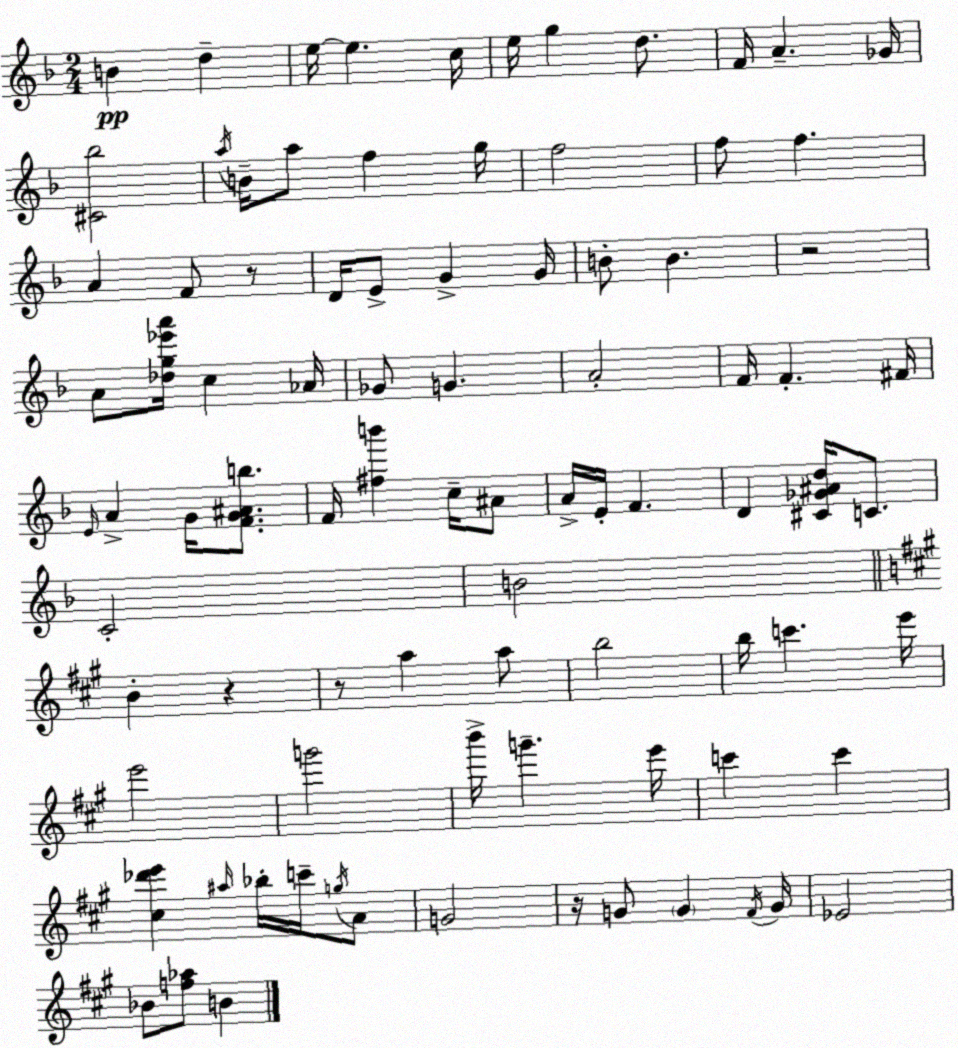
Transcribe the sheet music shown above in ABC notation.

X:1
T:
M:2/4
L:1/8
K:Dm
!pp!=B2 !tenuto!d2 | e/2- e3 c/2 | e/2 g2 d3/2 | F/2 !tenuto!A3 _G/2 |
[^Cb]4 | {/a/2} !tenuto!=B/2 a f2 g/2 | f4 | f f3 |
A2 F z | D/2 !accent!E !accent!G2 G/2 | .=B =B3 | z4 |
A [_dg_e'a']/2 c2 _A/2 | _G =G3 | .A4 | F/2 .F3 ^F/2 |
{E/2} !accent!A2 G/2 [FG^A=b]3/2 | F/2 [^f=b']2 !tenuto!c/2 ^A | !accent!A/2 .E/2 F3 | D2 [^C_G^Ad]/2 =C3/2 |
.C4 | =B4 ||
K:A
.B2 z2 | z a2 a | b4 | b/2 =c'3 e'/2 |
e'4 | =g'4 | !accent!b'/2 !tenuto!=g'3 e'/2 | =c'2 =c'2 |
[c_d'e']2 {^a/2} ._b/2 !tenuto!=c'/2 {/=g/2} =A | =G4 | z/2 =G =G2 {/F/2} =G/2 | _E4 |
_B [=f_a] =B2 |]